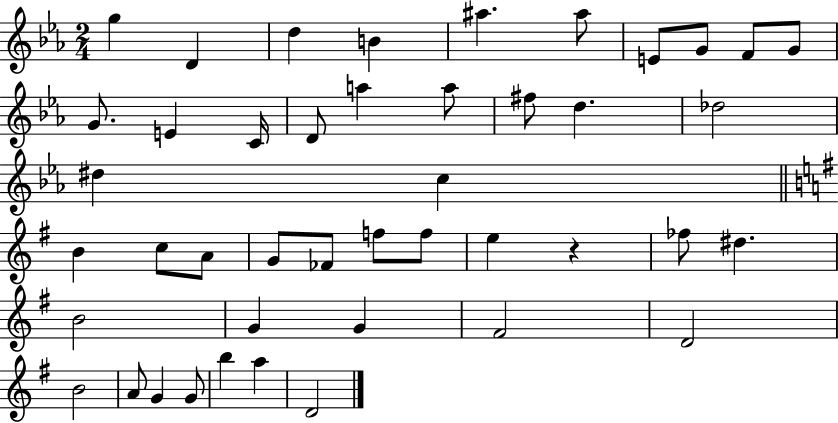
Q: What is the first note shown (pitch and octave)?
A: G5